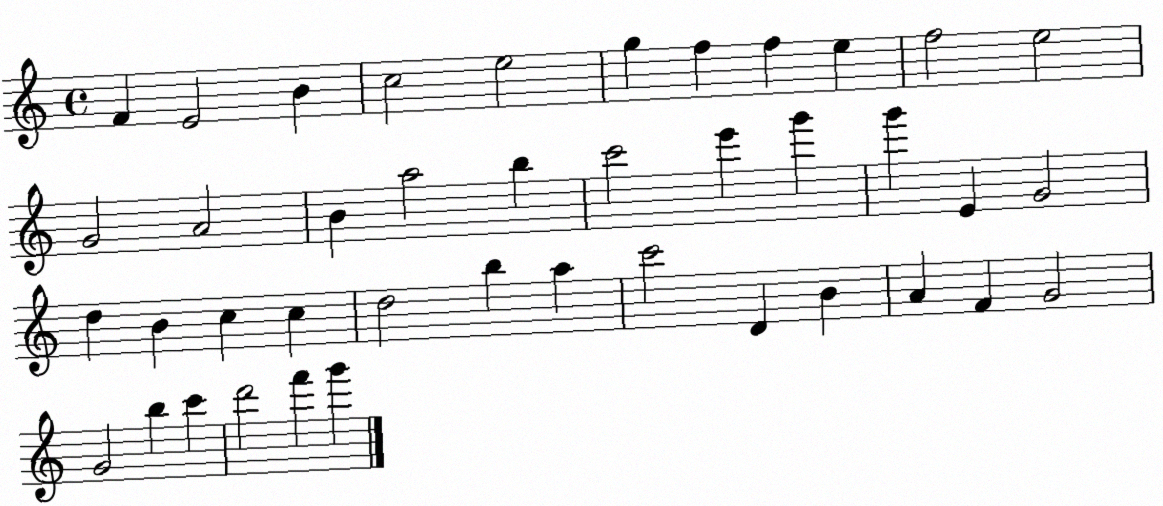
X:1
T:
M:C
L:1/8
K:C
F2 E4 B2 | c4 e4 | g2 f2 f2 e2 | f4 e4 |
G4 A4 | B2 a4 b2 | c'4 e'2 g'2 | g'2 E2 G4 |
d2 B2 c2 c2 | d4 b2 a2 | c'4 D2 B2 | A2 F2 G4 |
G4 b2 c'2 | d'4 f'2 g'2 |]